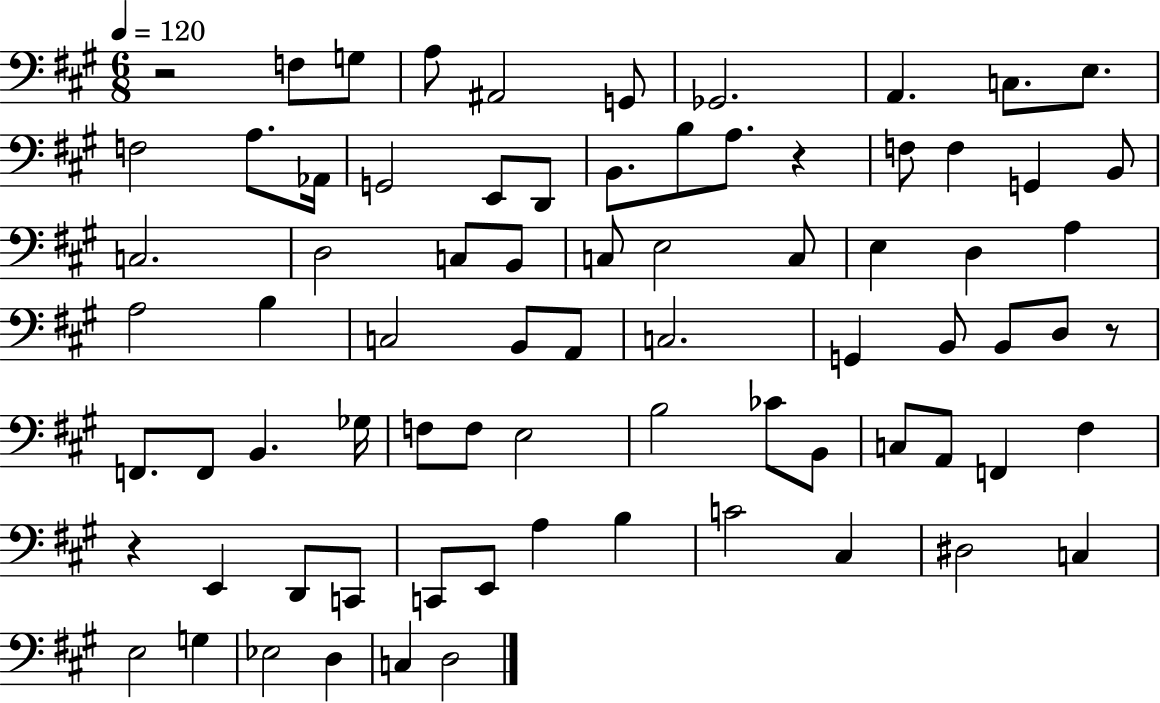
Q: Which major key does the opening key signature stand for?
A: A major